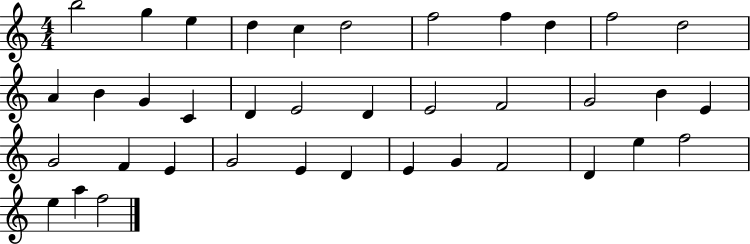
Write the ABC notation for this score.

X:1
T:
M:4/4
L:1/8
K:C
b4 g2 e2 | d2 c2 d4 | f4 f2 d2 | f4 d4 |
A2 B2 G2 C2 | D2 E4 D2 | E4 F4 | G4 B2 E2 |
G4 F2 E2 | G4 E2 D2 | E2 G2 F4 | D2 e2 f4 |
e2 a2 f4 |]